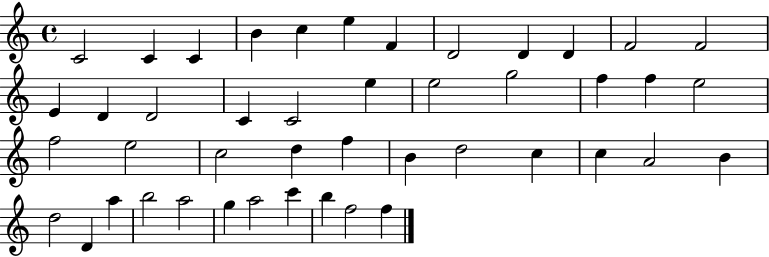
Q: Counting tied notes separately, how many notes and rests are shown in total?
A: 45